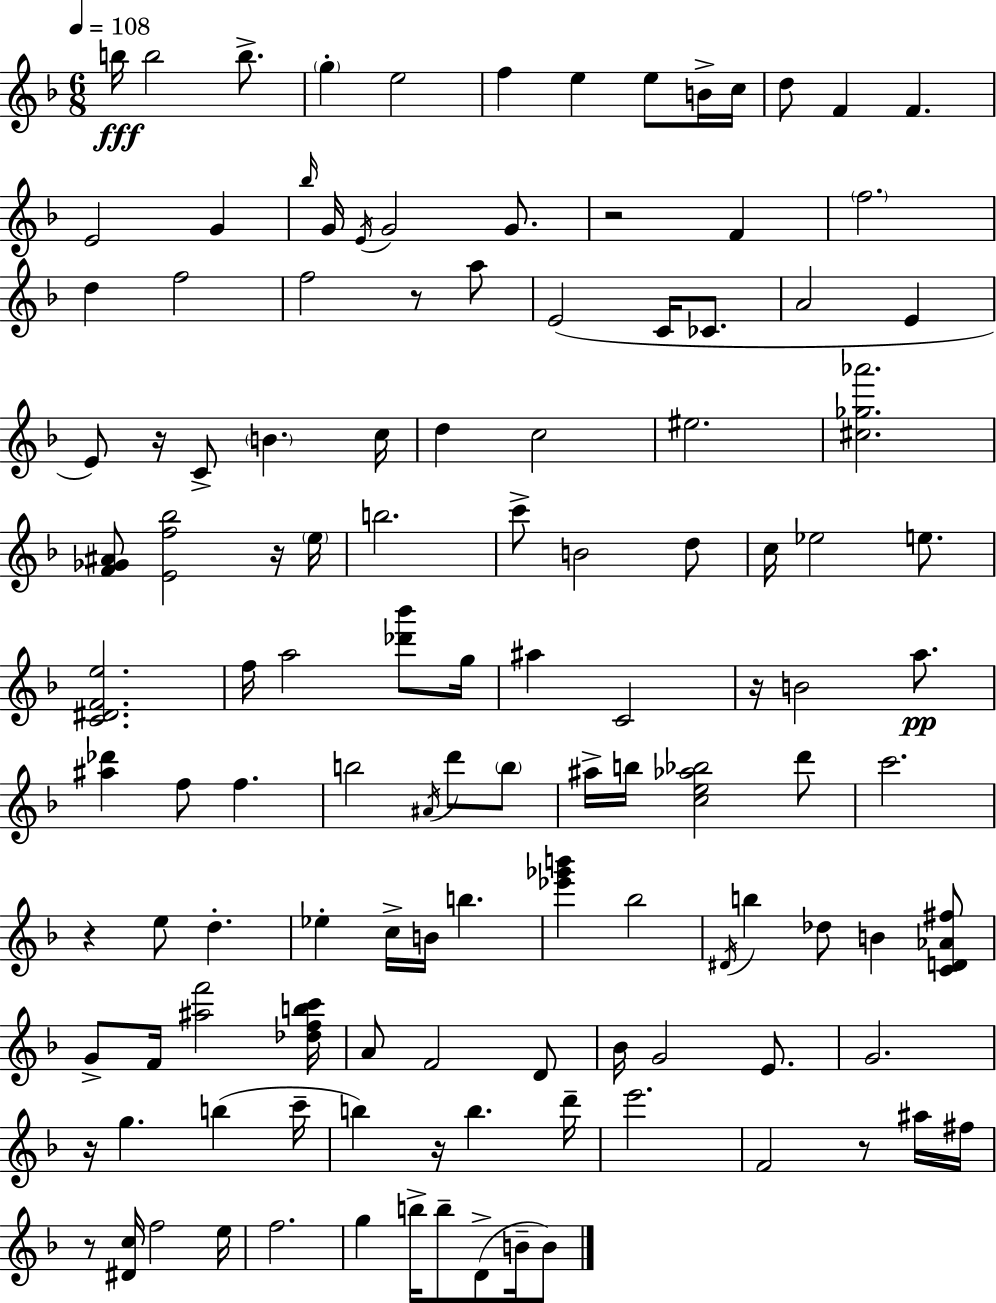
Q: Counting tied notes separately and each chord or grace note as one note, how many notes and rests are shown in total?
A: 124